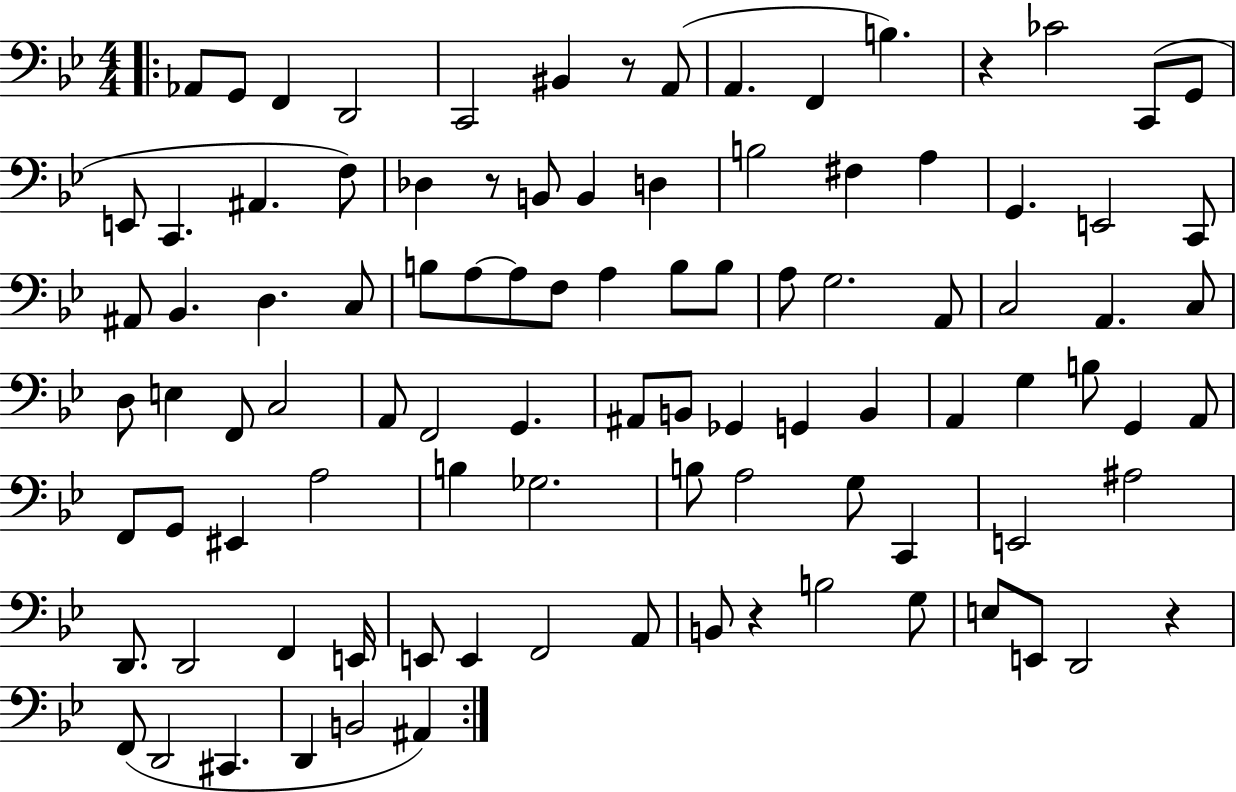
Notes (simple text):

Ab2/e G2/e F2/q D2/h C2/h B#2/q R/e A2/e A2/q. F2/q B3/q. R/q Cb4/h C2/e G2/e E2/e C2/q. A#2/q. F3/e Db3/q R/e B2/e B2/q D3/q B3/h F#3/q A3/q G2/q. E2/h C2/e A#2/e Bb2/q. D3/q. C3/e B3/e A3/e A3/e F3/e A3/q B3/e B3/e A3/e G3/h. A2/e C3/h A2/q. C3/e D3/e E3/q F2/e C3/h A2/e F2/h G2/q. A#2/e B2/e Gb2/q G2/q B2/q A2/q G3/q B3/e G2/q A2/e F2/e G2/e E#2/q A3/h B3/q Gb3/h. B3/e A3/h G3/e C2/q E2/h A#3/h D2/e. D2/h F2/q E2/s E2/e E2/q F2/h A2/e B2/e R/q B3/h G3/e E3/e E2/e D2/h R/q F2/e D2/h C#2/q. D2/q B2/h A#2/q